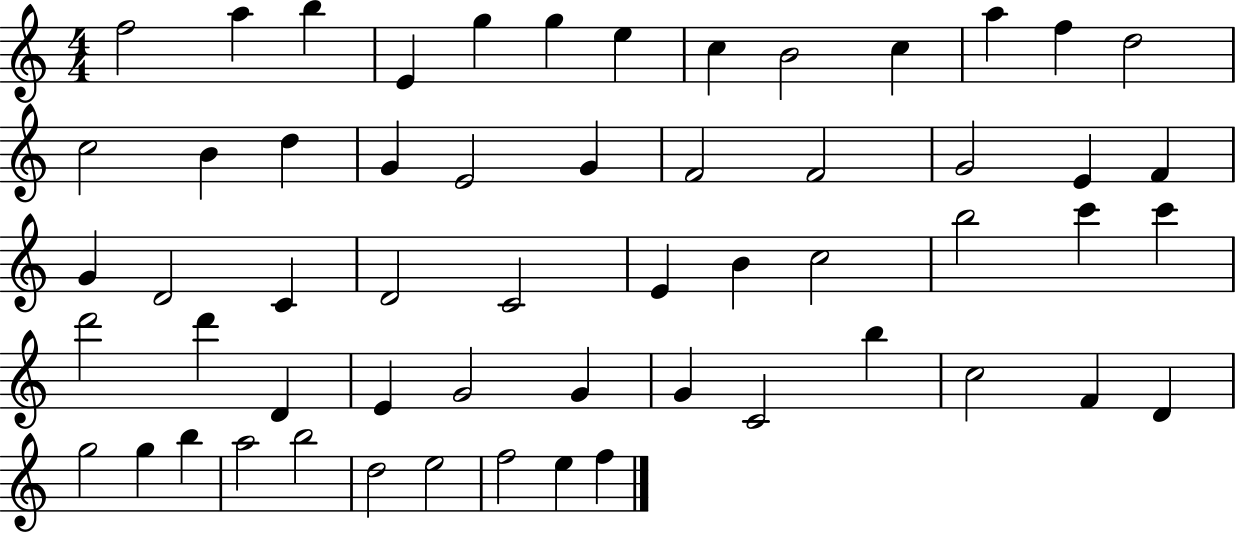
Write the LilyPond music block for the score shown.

{
  \clef treble
  \numericTimeSignature
  \time 4/4
  \key c \major
  f''2 a''4 b''4 | e'4 g''4 g''4 e''4 | c''4 b'2 c''4 | a''4 f''4 d''2 | \break c''2 b'4 d''4 | g'4 e'2 g'4 | f'2 f'2 | g'2 e'4 f'4 | \break g'4 d'2 c'4 | d'2 c'2 | e'4 b'4 c''2 | b''2 c'''4 c'''4 | \break d'''2 d'''4 d'4 | e'4 g'2 g'4 | g'4 c'2 b''4 | c''2 f'4 d'4 | \break g''2 g''4 b''4 | a''2 b''2 | d''2 e''2 | f''2 e''4 f''4 | \break \bar "|."
}